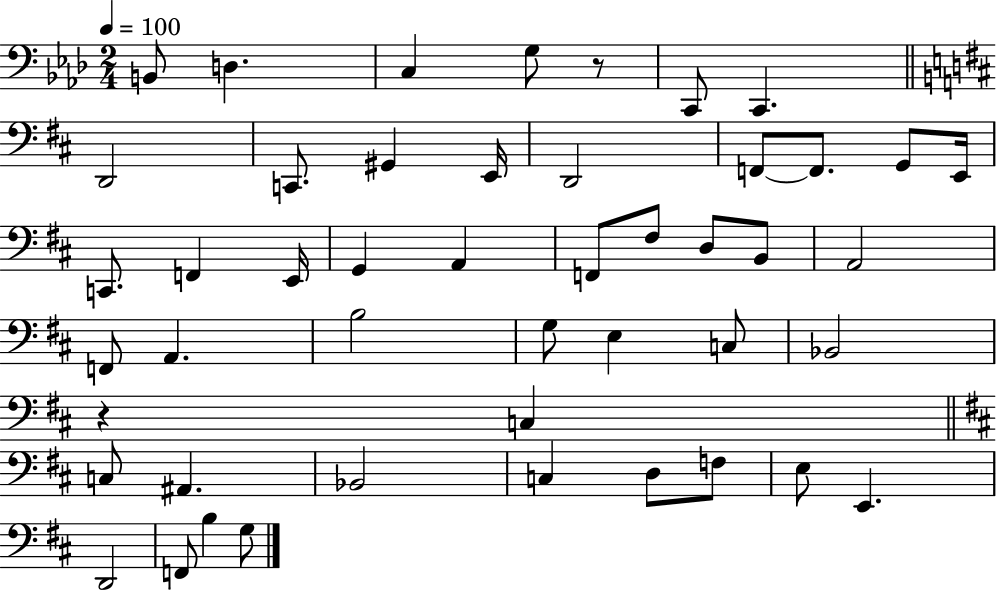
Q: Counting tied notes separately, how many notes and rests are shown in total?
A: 47